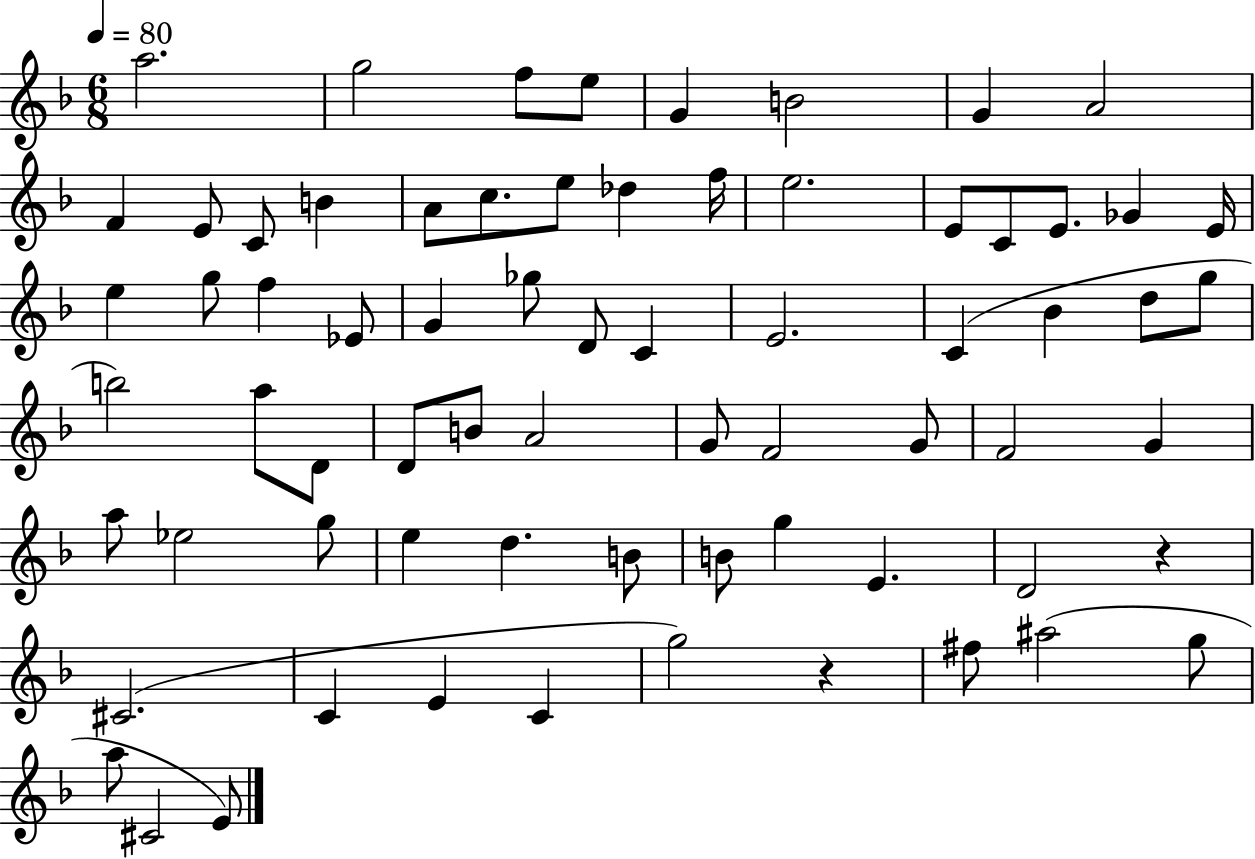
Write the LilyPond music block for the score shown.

{
  \clef treble
  \numericTimeSignature
  \time 6/8
  \key f \major
  \tempo 4 = 80
  a''2. | g''2 f''8 e''8 | g'4 b'2 | g'4 a'2 | \break f'4 e'8 c'8 b'4 | a'8 c''8. e''8 des''4 f''16 | e''2. | e'8 c'8 e'8. ges'4 e'16 | \break e''4 g''8 f''4 ees'8 | g'4 ges''8 d'8 c'4 | e'2. | c'4( bes'4 d''8 g''8 | \break b''2) a''8 d'8 | d'8 b'8 a'2 | g'8 f'2 g'8 | f'2 g'4 | \break a''8 ees''2 g''8 | e''4 d''4. b'8 | b'8 g''4 e'4. | d'2 r4 | \break cis'2.( | c'4 e'4 c'4 | g''2) r4 | fis''8 ais''2( g''8 | \break a''8 cis'2 e'8) | \bar "|."
}